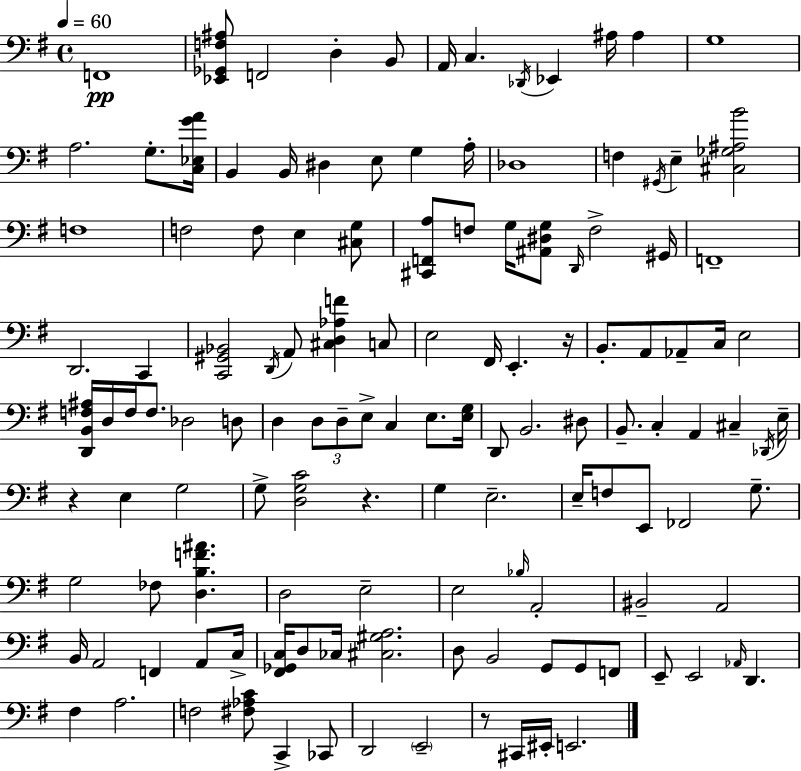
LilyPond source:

{
  \clef bass
  \time 4/4
  \defaultTimeSignature
  \key g \major
  \tempo 4 = 60
  f,1\pp | <ees, ges, f ais>8 f,2 d4-. b,8 | a,16 c4. \acciaccatura { des,16 } ees,4 ais16 ais4 | g1 | \break a2. g8.-. <c ees g' a'>16 | b,4 b,16 dis4 e8 g4 a16-. | des1 | f4 \acciaccatura { gis,16 } e4-- <cis ges ais b'>2 | \break f1 | f2 f8 e4 <cis g>8 | <cis, f, a>8 f8 g16 <ais, dis g>8 \grace { d,16 } f2-> gis,16 | f,1-- | \break d,2. c,4 | <c, gis, bes,>2 \acciaccatura { d,16 } a,8 <cis d aes f'>4 c8 | e2 fis,16 e,4.-. r16 | b,8.-. a,8 aes,8-- c16 e2 | \break <d, b, f ais>16 d16 f16 f8. des2 d8 | d4 \tuplet 3/2 { d8 d8-- e8-> } c4 e8. <e g>16 | d,8 b,2. dis8 | b,8.-- c4-. a,4 cis4-- \acciaccatura { des,16 } e16-- | \break r4 e4 g2 | g8-> <d g c'>2 r4. | g4 e2.-- | e16-- f8 e,8 fes,2 g8.-- | \break g2 fes8 <d b f' ais'>4. | d2 e2-- | e2 \grace { bes16 } a,2-. | bis,2-- a,2 | \break b,16 a,2 f,4 a,8 c16-> | <fis, ges, c>16 d8 ces16 <cis gis a>2. | d8 b,2 g,8 g,8 f,8 | e,8-- e,2 \grace { aes,16 } d,4. | \break fis4 a2. | f2 <fis aes c'>8 c,4-> ces,8 | d,2 \parenthesize e,2-- | r8 cis,16 eis,16-. e,2. | \break \bar "|."
}